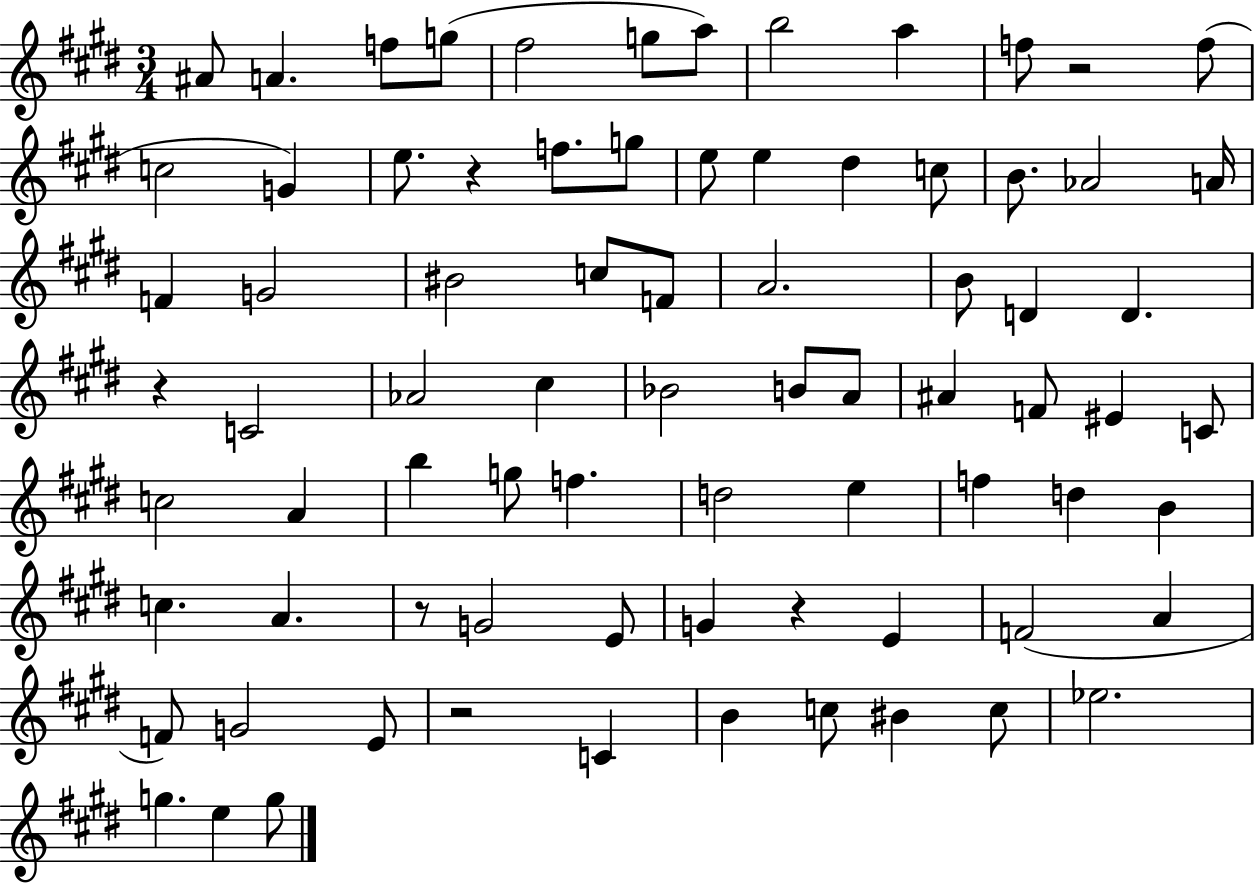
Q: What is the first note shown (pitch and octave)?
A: A#4